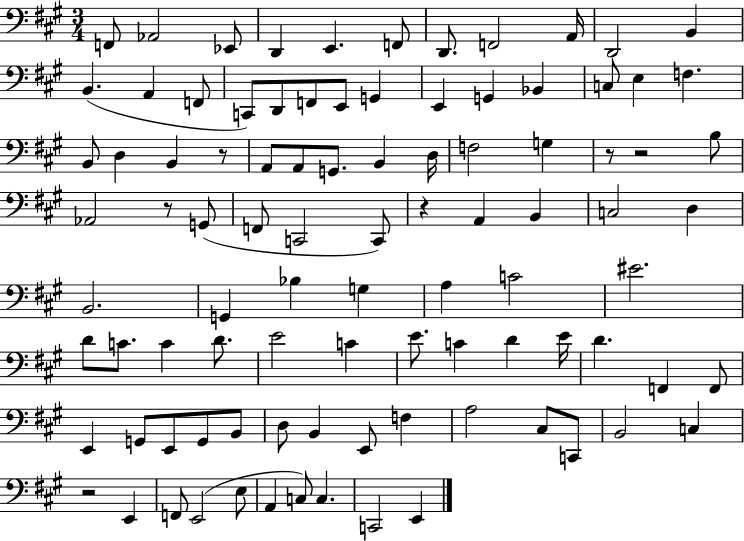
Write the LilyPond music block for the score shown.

{
  \clef bass
  \numericTimeSignature
  \time 3/4
  \key a \major
  f,8 aes,2 ees,8 | d,4 e,4. f,8 | d,8. f,2 a,16 | d,2 b,4 | \break b,4.( a,4 f,8 | c,8) d,8 f,8 e,8 g,4 | e,4 g,4 bes,4 | c8 e4 f4. | \break b,8 d4 b,4 r8 | a,8 a,8 g,8. b,4 d16 | f2 g4 | r8 r2 b8 | \break aes,2 r8 g,8( | f,8 c,2 c,8) | r4 a,4 b,4 | c2 d4 | \break b,2. | g,4 bes4 g4 | a4 c'2 | eis'2. | \break d'8 c'8. c'4 d'8. | e'2 c'4 | e'8. c'4 d'4 e'16 | d'4. f,4 f,8 | \break e,4 g,8 e,8 g,8 b,8 | d8 b,4 e,8 f4 | a2 cis8 c,8 | b,2 c4 | \break r2 e,4 | f,8 e,2( e8 | a,4 c8) c4. | c,2 e,4 | \break \bar "|."
}